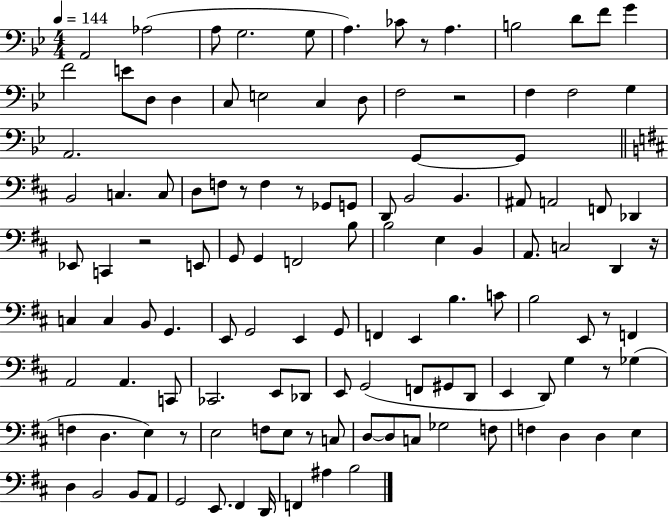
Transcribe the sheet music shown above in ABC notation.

X:1
T:
M:4/4
L:1/8
Q:1/4=144
K:Bb clef=bass
A,,4 (_A,4 | A, G,6 G, | A,3) _C z A,3 | =B,4 D F G2 |
F4 =E D, D,2 | C, =E,4 C,2 D, | F,4 z4 | F,2 F,4 G,2 |
A,,6 G,,- G,, ||
K:Bm clef=bass
B,,4 =C,3 =C, | D, =F, z =F,2 z _G,, =G,, | D,, B,,4 B,,3 | ^A,, =A,,4 =F,, _D,,2 |
_E,, =C,,2 z4 =E,, | G,, G,,2 =F,,4 B, | B,4 E,2 B,,2 | A,,3/2 =C,4 D,,2 z/2 |
=C,2 =C,2 B,, G,,3 | E,, G,,4 E,,2 G,, | =F,,2 E,,2 B,3 =C | B,4 E,, z =F,,2 |
A,,4 A,,3 =C,, | _C,,6 E,, _D,, | E,, (G,,4 =F,, ^G,, D,, | E,,2 D,,) G,2 z (_G,2 |
=F,2 D,3 E,2) z | E,4 =F, E, z =C, | D,- D, =C, _G,4 =F, | =F,2 D,2 D,2 E,2 |
D,2 B,,4 B,, A,, | G,,4 E,,3/2 F,,2 D,,/2 | =F,,2 ^A,2 B,4 |]